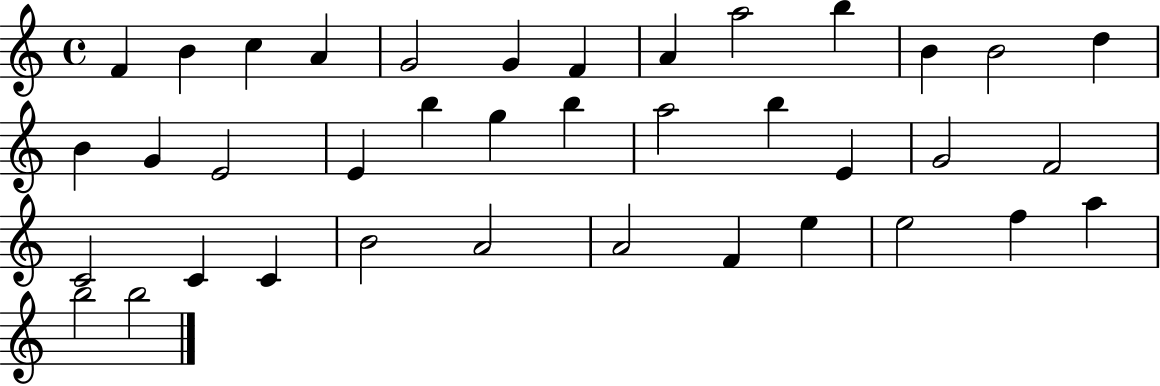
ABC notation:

X:1
T:
M:C
L:1/8
K:C
F2 B2 c2 A2 | G4 G2 F2 | A2 a4 b2 | B2 B4 d2 |
B2 G2 E4 | E2 b2 g2 b2 | a4 b2 E2 | G4 F4 |
C4 C2 C2 | B4 A4 | A4 F2 e2 | e4 f2 a2 |
b4 b4 |]